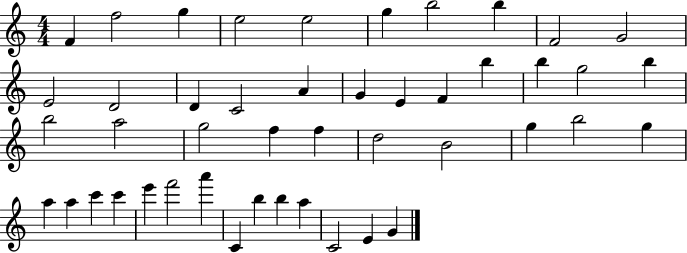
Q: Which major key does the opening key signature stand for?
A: C major